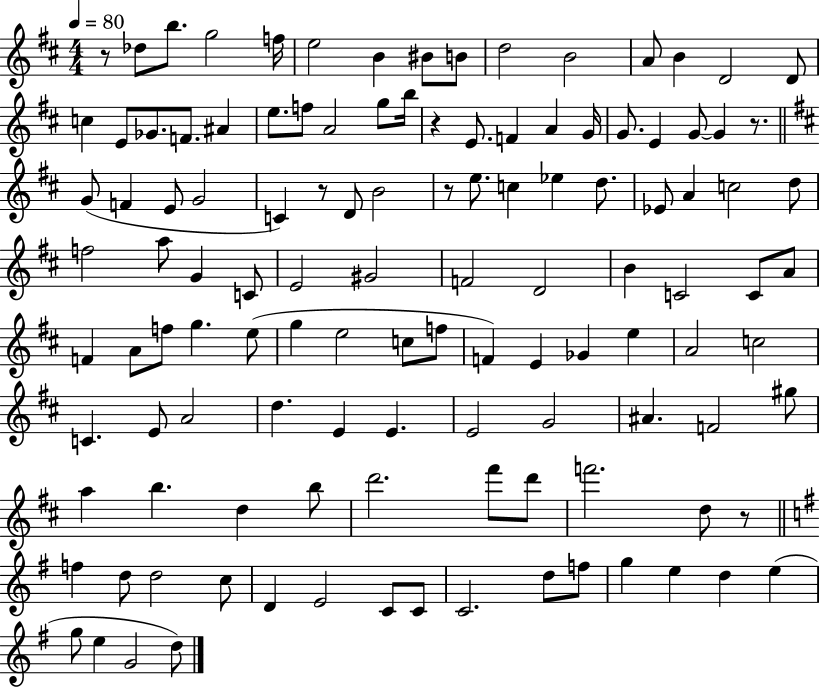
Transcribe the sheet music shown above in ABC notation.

X:1
T:
M:4/4
L:1/8
Q:1/4=80
K:D
z _d b3/2 g4 =f/2 | e4 B2 ^B =B | d4 B4 | A B2 D4 D |
=c2 E _G3/2 =F3/2 ^A2 | e3/2 =f A4 g b/2 | z2 E3/2 =F2 A2 G/2 | G3/2 E2 G- G2 z3/2 ||
K:Bm
(G =F2 E G4 | =C2) z D B4 | z e3/2 =c2 _e2 d3/2 | _E A2 =c4 d |
=f4 a G2 =C | E4 ^G4 | =F4 D4 | B2 =C4 =C A |
=F2 A =f g3 (e | g2 e4 =c =f | =F2) E2 _G2 e2 | A4 =c4 |
=C3 E A4 | d3 E2 E3 | E4 G4 | ^A3 =F4 ^g |
a2 b3 d2 b | d'6 f' d' | =f'6 d z ||
K:G
=f2 d d4 c | D2 E4 C C | C6 d =f | g2 e2 d2 (e2 |
g e2 G4 d) |]